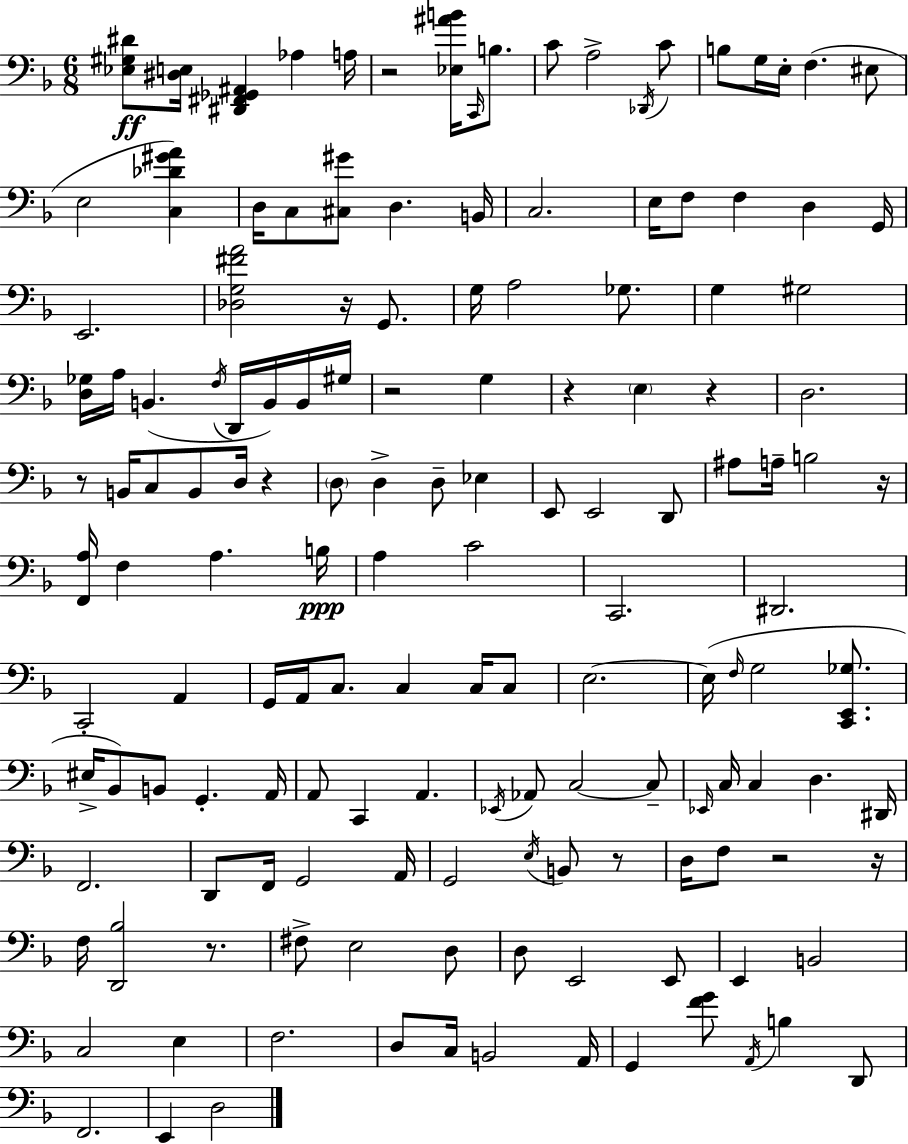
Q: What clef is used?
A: bass